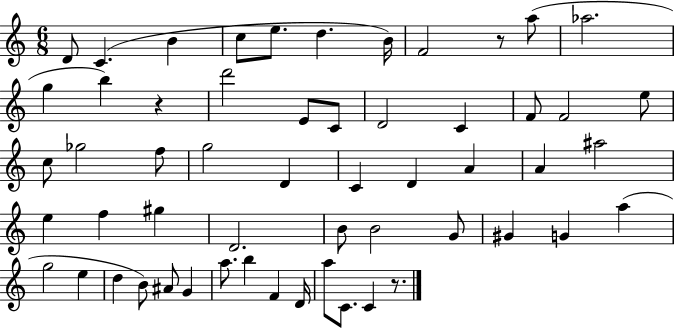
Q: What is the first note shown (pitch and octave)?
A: D4